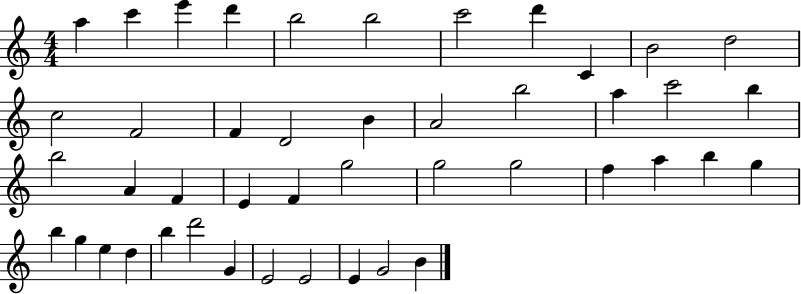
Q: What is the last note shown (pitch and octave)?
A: B4